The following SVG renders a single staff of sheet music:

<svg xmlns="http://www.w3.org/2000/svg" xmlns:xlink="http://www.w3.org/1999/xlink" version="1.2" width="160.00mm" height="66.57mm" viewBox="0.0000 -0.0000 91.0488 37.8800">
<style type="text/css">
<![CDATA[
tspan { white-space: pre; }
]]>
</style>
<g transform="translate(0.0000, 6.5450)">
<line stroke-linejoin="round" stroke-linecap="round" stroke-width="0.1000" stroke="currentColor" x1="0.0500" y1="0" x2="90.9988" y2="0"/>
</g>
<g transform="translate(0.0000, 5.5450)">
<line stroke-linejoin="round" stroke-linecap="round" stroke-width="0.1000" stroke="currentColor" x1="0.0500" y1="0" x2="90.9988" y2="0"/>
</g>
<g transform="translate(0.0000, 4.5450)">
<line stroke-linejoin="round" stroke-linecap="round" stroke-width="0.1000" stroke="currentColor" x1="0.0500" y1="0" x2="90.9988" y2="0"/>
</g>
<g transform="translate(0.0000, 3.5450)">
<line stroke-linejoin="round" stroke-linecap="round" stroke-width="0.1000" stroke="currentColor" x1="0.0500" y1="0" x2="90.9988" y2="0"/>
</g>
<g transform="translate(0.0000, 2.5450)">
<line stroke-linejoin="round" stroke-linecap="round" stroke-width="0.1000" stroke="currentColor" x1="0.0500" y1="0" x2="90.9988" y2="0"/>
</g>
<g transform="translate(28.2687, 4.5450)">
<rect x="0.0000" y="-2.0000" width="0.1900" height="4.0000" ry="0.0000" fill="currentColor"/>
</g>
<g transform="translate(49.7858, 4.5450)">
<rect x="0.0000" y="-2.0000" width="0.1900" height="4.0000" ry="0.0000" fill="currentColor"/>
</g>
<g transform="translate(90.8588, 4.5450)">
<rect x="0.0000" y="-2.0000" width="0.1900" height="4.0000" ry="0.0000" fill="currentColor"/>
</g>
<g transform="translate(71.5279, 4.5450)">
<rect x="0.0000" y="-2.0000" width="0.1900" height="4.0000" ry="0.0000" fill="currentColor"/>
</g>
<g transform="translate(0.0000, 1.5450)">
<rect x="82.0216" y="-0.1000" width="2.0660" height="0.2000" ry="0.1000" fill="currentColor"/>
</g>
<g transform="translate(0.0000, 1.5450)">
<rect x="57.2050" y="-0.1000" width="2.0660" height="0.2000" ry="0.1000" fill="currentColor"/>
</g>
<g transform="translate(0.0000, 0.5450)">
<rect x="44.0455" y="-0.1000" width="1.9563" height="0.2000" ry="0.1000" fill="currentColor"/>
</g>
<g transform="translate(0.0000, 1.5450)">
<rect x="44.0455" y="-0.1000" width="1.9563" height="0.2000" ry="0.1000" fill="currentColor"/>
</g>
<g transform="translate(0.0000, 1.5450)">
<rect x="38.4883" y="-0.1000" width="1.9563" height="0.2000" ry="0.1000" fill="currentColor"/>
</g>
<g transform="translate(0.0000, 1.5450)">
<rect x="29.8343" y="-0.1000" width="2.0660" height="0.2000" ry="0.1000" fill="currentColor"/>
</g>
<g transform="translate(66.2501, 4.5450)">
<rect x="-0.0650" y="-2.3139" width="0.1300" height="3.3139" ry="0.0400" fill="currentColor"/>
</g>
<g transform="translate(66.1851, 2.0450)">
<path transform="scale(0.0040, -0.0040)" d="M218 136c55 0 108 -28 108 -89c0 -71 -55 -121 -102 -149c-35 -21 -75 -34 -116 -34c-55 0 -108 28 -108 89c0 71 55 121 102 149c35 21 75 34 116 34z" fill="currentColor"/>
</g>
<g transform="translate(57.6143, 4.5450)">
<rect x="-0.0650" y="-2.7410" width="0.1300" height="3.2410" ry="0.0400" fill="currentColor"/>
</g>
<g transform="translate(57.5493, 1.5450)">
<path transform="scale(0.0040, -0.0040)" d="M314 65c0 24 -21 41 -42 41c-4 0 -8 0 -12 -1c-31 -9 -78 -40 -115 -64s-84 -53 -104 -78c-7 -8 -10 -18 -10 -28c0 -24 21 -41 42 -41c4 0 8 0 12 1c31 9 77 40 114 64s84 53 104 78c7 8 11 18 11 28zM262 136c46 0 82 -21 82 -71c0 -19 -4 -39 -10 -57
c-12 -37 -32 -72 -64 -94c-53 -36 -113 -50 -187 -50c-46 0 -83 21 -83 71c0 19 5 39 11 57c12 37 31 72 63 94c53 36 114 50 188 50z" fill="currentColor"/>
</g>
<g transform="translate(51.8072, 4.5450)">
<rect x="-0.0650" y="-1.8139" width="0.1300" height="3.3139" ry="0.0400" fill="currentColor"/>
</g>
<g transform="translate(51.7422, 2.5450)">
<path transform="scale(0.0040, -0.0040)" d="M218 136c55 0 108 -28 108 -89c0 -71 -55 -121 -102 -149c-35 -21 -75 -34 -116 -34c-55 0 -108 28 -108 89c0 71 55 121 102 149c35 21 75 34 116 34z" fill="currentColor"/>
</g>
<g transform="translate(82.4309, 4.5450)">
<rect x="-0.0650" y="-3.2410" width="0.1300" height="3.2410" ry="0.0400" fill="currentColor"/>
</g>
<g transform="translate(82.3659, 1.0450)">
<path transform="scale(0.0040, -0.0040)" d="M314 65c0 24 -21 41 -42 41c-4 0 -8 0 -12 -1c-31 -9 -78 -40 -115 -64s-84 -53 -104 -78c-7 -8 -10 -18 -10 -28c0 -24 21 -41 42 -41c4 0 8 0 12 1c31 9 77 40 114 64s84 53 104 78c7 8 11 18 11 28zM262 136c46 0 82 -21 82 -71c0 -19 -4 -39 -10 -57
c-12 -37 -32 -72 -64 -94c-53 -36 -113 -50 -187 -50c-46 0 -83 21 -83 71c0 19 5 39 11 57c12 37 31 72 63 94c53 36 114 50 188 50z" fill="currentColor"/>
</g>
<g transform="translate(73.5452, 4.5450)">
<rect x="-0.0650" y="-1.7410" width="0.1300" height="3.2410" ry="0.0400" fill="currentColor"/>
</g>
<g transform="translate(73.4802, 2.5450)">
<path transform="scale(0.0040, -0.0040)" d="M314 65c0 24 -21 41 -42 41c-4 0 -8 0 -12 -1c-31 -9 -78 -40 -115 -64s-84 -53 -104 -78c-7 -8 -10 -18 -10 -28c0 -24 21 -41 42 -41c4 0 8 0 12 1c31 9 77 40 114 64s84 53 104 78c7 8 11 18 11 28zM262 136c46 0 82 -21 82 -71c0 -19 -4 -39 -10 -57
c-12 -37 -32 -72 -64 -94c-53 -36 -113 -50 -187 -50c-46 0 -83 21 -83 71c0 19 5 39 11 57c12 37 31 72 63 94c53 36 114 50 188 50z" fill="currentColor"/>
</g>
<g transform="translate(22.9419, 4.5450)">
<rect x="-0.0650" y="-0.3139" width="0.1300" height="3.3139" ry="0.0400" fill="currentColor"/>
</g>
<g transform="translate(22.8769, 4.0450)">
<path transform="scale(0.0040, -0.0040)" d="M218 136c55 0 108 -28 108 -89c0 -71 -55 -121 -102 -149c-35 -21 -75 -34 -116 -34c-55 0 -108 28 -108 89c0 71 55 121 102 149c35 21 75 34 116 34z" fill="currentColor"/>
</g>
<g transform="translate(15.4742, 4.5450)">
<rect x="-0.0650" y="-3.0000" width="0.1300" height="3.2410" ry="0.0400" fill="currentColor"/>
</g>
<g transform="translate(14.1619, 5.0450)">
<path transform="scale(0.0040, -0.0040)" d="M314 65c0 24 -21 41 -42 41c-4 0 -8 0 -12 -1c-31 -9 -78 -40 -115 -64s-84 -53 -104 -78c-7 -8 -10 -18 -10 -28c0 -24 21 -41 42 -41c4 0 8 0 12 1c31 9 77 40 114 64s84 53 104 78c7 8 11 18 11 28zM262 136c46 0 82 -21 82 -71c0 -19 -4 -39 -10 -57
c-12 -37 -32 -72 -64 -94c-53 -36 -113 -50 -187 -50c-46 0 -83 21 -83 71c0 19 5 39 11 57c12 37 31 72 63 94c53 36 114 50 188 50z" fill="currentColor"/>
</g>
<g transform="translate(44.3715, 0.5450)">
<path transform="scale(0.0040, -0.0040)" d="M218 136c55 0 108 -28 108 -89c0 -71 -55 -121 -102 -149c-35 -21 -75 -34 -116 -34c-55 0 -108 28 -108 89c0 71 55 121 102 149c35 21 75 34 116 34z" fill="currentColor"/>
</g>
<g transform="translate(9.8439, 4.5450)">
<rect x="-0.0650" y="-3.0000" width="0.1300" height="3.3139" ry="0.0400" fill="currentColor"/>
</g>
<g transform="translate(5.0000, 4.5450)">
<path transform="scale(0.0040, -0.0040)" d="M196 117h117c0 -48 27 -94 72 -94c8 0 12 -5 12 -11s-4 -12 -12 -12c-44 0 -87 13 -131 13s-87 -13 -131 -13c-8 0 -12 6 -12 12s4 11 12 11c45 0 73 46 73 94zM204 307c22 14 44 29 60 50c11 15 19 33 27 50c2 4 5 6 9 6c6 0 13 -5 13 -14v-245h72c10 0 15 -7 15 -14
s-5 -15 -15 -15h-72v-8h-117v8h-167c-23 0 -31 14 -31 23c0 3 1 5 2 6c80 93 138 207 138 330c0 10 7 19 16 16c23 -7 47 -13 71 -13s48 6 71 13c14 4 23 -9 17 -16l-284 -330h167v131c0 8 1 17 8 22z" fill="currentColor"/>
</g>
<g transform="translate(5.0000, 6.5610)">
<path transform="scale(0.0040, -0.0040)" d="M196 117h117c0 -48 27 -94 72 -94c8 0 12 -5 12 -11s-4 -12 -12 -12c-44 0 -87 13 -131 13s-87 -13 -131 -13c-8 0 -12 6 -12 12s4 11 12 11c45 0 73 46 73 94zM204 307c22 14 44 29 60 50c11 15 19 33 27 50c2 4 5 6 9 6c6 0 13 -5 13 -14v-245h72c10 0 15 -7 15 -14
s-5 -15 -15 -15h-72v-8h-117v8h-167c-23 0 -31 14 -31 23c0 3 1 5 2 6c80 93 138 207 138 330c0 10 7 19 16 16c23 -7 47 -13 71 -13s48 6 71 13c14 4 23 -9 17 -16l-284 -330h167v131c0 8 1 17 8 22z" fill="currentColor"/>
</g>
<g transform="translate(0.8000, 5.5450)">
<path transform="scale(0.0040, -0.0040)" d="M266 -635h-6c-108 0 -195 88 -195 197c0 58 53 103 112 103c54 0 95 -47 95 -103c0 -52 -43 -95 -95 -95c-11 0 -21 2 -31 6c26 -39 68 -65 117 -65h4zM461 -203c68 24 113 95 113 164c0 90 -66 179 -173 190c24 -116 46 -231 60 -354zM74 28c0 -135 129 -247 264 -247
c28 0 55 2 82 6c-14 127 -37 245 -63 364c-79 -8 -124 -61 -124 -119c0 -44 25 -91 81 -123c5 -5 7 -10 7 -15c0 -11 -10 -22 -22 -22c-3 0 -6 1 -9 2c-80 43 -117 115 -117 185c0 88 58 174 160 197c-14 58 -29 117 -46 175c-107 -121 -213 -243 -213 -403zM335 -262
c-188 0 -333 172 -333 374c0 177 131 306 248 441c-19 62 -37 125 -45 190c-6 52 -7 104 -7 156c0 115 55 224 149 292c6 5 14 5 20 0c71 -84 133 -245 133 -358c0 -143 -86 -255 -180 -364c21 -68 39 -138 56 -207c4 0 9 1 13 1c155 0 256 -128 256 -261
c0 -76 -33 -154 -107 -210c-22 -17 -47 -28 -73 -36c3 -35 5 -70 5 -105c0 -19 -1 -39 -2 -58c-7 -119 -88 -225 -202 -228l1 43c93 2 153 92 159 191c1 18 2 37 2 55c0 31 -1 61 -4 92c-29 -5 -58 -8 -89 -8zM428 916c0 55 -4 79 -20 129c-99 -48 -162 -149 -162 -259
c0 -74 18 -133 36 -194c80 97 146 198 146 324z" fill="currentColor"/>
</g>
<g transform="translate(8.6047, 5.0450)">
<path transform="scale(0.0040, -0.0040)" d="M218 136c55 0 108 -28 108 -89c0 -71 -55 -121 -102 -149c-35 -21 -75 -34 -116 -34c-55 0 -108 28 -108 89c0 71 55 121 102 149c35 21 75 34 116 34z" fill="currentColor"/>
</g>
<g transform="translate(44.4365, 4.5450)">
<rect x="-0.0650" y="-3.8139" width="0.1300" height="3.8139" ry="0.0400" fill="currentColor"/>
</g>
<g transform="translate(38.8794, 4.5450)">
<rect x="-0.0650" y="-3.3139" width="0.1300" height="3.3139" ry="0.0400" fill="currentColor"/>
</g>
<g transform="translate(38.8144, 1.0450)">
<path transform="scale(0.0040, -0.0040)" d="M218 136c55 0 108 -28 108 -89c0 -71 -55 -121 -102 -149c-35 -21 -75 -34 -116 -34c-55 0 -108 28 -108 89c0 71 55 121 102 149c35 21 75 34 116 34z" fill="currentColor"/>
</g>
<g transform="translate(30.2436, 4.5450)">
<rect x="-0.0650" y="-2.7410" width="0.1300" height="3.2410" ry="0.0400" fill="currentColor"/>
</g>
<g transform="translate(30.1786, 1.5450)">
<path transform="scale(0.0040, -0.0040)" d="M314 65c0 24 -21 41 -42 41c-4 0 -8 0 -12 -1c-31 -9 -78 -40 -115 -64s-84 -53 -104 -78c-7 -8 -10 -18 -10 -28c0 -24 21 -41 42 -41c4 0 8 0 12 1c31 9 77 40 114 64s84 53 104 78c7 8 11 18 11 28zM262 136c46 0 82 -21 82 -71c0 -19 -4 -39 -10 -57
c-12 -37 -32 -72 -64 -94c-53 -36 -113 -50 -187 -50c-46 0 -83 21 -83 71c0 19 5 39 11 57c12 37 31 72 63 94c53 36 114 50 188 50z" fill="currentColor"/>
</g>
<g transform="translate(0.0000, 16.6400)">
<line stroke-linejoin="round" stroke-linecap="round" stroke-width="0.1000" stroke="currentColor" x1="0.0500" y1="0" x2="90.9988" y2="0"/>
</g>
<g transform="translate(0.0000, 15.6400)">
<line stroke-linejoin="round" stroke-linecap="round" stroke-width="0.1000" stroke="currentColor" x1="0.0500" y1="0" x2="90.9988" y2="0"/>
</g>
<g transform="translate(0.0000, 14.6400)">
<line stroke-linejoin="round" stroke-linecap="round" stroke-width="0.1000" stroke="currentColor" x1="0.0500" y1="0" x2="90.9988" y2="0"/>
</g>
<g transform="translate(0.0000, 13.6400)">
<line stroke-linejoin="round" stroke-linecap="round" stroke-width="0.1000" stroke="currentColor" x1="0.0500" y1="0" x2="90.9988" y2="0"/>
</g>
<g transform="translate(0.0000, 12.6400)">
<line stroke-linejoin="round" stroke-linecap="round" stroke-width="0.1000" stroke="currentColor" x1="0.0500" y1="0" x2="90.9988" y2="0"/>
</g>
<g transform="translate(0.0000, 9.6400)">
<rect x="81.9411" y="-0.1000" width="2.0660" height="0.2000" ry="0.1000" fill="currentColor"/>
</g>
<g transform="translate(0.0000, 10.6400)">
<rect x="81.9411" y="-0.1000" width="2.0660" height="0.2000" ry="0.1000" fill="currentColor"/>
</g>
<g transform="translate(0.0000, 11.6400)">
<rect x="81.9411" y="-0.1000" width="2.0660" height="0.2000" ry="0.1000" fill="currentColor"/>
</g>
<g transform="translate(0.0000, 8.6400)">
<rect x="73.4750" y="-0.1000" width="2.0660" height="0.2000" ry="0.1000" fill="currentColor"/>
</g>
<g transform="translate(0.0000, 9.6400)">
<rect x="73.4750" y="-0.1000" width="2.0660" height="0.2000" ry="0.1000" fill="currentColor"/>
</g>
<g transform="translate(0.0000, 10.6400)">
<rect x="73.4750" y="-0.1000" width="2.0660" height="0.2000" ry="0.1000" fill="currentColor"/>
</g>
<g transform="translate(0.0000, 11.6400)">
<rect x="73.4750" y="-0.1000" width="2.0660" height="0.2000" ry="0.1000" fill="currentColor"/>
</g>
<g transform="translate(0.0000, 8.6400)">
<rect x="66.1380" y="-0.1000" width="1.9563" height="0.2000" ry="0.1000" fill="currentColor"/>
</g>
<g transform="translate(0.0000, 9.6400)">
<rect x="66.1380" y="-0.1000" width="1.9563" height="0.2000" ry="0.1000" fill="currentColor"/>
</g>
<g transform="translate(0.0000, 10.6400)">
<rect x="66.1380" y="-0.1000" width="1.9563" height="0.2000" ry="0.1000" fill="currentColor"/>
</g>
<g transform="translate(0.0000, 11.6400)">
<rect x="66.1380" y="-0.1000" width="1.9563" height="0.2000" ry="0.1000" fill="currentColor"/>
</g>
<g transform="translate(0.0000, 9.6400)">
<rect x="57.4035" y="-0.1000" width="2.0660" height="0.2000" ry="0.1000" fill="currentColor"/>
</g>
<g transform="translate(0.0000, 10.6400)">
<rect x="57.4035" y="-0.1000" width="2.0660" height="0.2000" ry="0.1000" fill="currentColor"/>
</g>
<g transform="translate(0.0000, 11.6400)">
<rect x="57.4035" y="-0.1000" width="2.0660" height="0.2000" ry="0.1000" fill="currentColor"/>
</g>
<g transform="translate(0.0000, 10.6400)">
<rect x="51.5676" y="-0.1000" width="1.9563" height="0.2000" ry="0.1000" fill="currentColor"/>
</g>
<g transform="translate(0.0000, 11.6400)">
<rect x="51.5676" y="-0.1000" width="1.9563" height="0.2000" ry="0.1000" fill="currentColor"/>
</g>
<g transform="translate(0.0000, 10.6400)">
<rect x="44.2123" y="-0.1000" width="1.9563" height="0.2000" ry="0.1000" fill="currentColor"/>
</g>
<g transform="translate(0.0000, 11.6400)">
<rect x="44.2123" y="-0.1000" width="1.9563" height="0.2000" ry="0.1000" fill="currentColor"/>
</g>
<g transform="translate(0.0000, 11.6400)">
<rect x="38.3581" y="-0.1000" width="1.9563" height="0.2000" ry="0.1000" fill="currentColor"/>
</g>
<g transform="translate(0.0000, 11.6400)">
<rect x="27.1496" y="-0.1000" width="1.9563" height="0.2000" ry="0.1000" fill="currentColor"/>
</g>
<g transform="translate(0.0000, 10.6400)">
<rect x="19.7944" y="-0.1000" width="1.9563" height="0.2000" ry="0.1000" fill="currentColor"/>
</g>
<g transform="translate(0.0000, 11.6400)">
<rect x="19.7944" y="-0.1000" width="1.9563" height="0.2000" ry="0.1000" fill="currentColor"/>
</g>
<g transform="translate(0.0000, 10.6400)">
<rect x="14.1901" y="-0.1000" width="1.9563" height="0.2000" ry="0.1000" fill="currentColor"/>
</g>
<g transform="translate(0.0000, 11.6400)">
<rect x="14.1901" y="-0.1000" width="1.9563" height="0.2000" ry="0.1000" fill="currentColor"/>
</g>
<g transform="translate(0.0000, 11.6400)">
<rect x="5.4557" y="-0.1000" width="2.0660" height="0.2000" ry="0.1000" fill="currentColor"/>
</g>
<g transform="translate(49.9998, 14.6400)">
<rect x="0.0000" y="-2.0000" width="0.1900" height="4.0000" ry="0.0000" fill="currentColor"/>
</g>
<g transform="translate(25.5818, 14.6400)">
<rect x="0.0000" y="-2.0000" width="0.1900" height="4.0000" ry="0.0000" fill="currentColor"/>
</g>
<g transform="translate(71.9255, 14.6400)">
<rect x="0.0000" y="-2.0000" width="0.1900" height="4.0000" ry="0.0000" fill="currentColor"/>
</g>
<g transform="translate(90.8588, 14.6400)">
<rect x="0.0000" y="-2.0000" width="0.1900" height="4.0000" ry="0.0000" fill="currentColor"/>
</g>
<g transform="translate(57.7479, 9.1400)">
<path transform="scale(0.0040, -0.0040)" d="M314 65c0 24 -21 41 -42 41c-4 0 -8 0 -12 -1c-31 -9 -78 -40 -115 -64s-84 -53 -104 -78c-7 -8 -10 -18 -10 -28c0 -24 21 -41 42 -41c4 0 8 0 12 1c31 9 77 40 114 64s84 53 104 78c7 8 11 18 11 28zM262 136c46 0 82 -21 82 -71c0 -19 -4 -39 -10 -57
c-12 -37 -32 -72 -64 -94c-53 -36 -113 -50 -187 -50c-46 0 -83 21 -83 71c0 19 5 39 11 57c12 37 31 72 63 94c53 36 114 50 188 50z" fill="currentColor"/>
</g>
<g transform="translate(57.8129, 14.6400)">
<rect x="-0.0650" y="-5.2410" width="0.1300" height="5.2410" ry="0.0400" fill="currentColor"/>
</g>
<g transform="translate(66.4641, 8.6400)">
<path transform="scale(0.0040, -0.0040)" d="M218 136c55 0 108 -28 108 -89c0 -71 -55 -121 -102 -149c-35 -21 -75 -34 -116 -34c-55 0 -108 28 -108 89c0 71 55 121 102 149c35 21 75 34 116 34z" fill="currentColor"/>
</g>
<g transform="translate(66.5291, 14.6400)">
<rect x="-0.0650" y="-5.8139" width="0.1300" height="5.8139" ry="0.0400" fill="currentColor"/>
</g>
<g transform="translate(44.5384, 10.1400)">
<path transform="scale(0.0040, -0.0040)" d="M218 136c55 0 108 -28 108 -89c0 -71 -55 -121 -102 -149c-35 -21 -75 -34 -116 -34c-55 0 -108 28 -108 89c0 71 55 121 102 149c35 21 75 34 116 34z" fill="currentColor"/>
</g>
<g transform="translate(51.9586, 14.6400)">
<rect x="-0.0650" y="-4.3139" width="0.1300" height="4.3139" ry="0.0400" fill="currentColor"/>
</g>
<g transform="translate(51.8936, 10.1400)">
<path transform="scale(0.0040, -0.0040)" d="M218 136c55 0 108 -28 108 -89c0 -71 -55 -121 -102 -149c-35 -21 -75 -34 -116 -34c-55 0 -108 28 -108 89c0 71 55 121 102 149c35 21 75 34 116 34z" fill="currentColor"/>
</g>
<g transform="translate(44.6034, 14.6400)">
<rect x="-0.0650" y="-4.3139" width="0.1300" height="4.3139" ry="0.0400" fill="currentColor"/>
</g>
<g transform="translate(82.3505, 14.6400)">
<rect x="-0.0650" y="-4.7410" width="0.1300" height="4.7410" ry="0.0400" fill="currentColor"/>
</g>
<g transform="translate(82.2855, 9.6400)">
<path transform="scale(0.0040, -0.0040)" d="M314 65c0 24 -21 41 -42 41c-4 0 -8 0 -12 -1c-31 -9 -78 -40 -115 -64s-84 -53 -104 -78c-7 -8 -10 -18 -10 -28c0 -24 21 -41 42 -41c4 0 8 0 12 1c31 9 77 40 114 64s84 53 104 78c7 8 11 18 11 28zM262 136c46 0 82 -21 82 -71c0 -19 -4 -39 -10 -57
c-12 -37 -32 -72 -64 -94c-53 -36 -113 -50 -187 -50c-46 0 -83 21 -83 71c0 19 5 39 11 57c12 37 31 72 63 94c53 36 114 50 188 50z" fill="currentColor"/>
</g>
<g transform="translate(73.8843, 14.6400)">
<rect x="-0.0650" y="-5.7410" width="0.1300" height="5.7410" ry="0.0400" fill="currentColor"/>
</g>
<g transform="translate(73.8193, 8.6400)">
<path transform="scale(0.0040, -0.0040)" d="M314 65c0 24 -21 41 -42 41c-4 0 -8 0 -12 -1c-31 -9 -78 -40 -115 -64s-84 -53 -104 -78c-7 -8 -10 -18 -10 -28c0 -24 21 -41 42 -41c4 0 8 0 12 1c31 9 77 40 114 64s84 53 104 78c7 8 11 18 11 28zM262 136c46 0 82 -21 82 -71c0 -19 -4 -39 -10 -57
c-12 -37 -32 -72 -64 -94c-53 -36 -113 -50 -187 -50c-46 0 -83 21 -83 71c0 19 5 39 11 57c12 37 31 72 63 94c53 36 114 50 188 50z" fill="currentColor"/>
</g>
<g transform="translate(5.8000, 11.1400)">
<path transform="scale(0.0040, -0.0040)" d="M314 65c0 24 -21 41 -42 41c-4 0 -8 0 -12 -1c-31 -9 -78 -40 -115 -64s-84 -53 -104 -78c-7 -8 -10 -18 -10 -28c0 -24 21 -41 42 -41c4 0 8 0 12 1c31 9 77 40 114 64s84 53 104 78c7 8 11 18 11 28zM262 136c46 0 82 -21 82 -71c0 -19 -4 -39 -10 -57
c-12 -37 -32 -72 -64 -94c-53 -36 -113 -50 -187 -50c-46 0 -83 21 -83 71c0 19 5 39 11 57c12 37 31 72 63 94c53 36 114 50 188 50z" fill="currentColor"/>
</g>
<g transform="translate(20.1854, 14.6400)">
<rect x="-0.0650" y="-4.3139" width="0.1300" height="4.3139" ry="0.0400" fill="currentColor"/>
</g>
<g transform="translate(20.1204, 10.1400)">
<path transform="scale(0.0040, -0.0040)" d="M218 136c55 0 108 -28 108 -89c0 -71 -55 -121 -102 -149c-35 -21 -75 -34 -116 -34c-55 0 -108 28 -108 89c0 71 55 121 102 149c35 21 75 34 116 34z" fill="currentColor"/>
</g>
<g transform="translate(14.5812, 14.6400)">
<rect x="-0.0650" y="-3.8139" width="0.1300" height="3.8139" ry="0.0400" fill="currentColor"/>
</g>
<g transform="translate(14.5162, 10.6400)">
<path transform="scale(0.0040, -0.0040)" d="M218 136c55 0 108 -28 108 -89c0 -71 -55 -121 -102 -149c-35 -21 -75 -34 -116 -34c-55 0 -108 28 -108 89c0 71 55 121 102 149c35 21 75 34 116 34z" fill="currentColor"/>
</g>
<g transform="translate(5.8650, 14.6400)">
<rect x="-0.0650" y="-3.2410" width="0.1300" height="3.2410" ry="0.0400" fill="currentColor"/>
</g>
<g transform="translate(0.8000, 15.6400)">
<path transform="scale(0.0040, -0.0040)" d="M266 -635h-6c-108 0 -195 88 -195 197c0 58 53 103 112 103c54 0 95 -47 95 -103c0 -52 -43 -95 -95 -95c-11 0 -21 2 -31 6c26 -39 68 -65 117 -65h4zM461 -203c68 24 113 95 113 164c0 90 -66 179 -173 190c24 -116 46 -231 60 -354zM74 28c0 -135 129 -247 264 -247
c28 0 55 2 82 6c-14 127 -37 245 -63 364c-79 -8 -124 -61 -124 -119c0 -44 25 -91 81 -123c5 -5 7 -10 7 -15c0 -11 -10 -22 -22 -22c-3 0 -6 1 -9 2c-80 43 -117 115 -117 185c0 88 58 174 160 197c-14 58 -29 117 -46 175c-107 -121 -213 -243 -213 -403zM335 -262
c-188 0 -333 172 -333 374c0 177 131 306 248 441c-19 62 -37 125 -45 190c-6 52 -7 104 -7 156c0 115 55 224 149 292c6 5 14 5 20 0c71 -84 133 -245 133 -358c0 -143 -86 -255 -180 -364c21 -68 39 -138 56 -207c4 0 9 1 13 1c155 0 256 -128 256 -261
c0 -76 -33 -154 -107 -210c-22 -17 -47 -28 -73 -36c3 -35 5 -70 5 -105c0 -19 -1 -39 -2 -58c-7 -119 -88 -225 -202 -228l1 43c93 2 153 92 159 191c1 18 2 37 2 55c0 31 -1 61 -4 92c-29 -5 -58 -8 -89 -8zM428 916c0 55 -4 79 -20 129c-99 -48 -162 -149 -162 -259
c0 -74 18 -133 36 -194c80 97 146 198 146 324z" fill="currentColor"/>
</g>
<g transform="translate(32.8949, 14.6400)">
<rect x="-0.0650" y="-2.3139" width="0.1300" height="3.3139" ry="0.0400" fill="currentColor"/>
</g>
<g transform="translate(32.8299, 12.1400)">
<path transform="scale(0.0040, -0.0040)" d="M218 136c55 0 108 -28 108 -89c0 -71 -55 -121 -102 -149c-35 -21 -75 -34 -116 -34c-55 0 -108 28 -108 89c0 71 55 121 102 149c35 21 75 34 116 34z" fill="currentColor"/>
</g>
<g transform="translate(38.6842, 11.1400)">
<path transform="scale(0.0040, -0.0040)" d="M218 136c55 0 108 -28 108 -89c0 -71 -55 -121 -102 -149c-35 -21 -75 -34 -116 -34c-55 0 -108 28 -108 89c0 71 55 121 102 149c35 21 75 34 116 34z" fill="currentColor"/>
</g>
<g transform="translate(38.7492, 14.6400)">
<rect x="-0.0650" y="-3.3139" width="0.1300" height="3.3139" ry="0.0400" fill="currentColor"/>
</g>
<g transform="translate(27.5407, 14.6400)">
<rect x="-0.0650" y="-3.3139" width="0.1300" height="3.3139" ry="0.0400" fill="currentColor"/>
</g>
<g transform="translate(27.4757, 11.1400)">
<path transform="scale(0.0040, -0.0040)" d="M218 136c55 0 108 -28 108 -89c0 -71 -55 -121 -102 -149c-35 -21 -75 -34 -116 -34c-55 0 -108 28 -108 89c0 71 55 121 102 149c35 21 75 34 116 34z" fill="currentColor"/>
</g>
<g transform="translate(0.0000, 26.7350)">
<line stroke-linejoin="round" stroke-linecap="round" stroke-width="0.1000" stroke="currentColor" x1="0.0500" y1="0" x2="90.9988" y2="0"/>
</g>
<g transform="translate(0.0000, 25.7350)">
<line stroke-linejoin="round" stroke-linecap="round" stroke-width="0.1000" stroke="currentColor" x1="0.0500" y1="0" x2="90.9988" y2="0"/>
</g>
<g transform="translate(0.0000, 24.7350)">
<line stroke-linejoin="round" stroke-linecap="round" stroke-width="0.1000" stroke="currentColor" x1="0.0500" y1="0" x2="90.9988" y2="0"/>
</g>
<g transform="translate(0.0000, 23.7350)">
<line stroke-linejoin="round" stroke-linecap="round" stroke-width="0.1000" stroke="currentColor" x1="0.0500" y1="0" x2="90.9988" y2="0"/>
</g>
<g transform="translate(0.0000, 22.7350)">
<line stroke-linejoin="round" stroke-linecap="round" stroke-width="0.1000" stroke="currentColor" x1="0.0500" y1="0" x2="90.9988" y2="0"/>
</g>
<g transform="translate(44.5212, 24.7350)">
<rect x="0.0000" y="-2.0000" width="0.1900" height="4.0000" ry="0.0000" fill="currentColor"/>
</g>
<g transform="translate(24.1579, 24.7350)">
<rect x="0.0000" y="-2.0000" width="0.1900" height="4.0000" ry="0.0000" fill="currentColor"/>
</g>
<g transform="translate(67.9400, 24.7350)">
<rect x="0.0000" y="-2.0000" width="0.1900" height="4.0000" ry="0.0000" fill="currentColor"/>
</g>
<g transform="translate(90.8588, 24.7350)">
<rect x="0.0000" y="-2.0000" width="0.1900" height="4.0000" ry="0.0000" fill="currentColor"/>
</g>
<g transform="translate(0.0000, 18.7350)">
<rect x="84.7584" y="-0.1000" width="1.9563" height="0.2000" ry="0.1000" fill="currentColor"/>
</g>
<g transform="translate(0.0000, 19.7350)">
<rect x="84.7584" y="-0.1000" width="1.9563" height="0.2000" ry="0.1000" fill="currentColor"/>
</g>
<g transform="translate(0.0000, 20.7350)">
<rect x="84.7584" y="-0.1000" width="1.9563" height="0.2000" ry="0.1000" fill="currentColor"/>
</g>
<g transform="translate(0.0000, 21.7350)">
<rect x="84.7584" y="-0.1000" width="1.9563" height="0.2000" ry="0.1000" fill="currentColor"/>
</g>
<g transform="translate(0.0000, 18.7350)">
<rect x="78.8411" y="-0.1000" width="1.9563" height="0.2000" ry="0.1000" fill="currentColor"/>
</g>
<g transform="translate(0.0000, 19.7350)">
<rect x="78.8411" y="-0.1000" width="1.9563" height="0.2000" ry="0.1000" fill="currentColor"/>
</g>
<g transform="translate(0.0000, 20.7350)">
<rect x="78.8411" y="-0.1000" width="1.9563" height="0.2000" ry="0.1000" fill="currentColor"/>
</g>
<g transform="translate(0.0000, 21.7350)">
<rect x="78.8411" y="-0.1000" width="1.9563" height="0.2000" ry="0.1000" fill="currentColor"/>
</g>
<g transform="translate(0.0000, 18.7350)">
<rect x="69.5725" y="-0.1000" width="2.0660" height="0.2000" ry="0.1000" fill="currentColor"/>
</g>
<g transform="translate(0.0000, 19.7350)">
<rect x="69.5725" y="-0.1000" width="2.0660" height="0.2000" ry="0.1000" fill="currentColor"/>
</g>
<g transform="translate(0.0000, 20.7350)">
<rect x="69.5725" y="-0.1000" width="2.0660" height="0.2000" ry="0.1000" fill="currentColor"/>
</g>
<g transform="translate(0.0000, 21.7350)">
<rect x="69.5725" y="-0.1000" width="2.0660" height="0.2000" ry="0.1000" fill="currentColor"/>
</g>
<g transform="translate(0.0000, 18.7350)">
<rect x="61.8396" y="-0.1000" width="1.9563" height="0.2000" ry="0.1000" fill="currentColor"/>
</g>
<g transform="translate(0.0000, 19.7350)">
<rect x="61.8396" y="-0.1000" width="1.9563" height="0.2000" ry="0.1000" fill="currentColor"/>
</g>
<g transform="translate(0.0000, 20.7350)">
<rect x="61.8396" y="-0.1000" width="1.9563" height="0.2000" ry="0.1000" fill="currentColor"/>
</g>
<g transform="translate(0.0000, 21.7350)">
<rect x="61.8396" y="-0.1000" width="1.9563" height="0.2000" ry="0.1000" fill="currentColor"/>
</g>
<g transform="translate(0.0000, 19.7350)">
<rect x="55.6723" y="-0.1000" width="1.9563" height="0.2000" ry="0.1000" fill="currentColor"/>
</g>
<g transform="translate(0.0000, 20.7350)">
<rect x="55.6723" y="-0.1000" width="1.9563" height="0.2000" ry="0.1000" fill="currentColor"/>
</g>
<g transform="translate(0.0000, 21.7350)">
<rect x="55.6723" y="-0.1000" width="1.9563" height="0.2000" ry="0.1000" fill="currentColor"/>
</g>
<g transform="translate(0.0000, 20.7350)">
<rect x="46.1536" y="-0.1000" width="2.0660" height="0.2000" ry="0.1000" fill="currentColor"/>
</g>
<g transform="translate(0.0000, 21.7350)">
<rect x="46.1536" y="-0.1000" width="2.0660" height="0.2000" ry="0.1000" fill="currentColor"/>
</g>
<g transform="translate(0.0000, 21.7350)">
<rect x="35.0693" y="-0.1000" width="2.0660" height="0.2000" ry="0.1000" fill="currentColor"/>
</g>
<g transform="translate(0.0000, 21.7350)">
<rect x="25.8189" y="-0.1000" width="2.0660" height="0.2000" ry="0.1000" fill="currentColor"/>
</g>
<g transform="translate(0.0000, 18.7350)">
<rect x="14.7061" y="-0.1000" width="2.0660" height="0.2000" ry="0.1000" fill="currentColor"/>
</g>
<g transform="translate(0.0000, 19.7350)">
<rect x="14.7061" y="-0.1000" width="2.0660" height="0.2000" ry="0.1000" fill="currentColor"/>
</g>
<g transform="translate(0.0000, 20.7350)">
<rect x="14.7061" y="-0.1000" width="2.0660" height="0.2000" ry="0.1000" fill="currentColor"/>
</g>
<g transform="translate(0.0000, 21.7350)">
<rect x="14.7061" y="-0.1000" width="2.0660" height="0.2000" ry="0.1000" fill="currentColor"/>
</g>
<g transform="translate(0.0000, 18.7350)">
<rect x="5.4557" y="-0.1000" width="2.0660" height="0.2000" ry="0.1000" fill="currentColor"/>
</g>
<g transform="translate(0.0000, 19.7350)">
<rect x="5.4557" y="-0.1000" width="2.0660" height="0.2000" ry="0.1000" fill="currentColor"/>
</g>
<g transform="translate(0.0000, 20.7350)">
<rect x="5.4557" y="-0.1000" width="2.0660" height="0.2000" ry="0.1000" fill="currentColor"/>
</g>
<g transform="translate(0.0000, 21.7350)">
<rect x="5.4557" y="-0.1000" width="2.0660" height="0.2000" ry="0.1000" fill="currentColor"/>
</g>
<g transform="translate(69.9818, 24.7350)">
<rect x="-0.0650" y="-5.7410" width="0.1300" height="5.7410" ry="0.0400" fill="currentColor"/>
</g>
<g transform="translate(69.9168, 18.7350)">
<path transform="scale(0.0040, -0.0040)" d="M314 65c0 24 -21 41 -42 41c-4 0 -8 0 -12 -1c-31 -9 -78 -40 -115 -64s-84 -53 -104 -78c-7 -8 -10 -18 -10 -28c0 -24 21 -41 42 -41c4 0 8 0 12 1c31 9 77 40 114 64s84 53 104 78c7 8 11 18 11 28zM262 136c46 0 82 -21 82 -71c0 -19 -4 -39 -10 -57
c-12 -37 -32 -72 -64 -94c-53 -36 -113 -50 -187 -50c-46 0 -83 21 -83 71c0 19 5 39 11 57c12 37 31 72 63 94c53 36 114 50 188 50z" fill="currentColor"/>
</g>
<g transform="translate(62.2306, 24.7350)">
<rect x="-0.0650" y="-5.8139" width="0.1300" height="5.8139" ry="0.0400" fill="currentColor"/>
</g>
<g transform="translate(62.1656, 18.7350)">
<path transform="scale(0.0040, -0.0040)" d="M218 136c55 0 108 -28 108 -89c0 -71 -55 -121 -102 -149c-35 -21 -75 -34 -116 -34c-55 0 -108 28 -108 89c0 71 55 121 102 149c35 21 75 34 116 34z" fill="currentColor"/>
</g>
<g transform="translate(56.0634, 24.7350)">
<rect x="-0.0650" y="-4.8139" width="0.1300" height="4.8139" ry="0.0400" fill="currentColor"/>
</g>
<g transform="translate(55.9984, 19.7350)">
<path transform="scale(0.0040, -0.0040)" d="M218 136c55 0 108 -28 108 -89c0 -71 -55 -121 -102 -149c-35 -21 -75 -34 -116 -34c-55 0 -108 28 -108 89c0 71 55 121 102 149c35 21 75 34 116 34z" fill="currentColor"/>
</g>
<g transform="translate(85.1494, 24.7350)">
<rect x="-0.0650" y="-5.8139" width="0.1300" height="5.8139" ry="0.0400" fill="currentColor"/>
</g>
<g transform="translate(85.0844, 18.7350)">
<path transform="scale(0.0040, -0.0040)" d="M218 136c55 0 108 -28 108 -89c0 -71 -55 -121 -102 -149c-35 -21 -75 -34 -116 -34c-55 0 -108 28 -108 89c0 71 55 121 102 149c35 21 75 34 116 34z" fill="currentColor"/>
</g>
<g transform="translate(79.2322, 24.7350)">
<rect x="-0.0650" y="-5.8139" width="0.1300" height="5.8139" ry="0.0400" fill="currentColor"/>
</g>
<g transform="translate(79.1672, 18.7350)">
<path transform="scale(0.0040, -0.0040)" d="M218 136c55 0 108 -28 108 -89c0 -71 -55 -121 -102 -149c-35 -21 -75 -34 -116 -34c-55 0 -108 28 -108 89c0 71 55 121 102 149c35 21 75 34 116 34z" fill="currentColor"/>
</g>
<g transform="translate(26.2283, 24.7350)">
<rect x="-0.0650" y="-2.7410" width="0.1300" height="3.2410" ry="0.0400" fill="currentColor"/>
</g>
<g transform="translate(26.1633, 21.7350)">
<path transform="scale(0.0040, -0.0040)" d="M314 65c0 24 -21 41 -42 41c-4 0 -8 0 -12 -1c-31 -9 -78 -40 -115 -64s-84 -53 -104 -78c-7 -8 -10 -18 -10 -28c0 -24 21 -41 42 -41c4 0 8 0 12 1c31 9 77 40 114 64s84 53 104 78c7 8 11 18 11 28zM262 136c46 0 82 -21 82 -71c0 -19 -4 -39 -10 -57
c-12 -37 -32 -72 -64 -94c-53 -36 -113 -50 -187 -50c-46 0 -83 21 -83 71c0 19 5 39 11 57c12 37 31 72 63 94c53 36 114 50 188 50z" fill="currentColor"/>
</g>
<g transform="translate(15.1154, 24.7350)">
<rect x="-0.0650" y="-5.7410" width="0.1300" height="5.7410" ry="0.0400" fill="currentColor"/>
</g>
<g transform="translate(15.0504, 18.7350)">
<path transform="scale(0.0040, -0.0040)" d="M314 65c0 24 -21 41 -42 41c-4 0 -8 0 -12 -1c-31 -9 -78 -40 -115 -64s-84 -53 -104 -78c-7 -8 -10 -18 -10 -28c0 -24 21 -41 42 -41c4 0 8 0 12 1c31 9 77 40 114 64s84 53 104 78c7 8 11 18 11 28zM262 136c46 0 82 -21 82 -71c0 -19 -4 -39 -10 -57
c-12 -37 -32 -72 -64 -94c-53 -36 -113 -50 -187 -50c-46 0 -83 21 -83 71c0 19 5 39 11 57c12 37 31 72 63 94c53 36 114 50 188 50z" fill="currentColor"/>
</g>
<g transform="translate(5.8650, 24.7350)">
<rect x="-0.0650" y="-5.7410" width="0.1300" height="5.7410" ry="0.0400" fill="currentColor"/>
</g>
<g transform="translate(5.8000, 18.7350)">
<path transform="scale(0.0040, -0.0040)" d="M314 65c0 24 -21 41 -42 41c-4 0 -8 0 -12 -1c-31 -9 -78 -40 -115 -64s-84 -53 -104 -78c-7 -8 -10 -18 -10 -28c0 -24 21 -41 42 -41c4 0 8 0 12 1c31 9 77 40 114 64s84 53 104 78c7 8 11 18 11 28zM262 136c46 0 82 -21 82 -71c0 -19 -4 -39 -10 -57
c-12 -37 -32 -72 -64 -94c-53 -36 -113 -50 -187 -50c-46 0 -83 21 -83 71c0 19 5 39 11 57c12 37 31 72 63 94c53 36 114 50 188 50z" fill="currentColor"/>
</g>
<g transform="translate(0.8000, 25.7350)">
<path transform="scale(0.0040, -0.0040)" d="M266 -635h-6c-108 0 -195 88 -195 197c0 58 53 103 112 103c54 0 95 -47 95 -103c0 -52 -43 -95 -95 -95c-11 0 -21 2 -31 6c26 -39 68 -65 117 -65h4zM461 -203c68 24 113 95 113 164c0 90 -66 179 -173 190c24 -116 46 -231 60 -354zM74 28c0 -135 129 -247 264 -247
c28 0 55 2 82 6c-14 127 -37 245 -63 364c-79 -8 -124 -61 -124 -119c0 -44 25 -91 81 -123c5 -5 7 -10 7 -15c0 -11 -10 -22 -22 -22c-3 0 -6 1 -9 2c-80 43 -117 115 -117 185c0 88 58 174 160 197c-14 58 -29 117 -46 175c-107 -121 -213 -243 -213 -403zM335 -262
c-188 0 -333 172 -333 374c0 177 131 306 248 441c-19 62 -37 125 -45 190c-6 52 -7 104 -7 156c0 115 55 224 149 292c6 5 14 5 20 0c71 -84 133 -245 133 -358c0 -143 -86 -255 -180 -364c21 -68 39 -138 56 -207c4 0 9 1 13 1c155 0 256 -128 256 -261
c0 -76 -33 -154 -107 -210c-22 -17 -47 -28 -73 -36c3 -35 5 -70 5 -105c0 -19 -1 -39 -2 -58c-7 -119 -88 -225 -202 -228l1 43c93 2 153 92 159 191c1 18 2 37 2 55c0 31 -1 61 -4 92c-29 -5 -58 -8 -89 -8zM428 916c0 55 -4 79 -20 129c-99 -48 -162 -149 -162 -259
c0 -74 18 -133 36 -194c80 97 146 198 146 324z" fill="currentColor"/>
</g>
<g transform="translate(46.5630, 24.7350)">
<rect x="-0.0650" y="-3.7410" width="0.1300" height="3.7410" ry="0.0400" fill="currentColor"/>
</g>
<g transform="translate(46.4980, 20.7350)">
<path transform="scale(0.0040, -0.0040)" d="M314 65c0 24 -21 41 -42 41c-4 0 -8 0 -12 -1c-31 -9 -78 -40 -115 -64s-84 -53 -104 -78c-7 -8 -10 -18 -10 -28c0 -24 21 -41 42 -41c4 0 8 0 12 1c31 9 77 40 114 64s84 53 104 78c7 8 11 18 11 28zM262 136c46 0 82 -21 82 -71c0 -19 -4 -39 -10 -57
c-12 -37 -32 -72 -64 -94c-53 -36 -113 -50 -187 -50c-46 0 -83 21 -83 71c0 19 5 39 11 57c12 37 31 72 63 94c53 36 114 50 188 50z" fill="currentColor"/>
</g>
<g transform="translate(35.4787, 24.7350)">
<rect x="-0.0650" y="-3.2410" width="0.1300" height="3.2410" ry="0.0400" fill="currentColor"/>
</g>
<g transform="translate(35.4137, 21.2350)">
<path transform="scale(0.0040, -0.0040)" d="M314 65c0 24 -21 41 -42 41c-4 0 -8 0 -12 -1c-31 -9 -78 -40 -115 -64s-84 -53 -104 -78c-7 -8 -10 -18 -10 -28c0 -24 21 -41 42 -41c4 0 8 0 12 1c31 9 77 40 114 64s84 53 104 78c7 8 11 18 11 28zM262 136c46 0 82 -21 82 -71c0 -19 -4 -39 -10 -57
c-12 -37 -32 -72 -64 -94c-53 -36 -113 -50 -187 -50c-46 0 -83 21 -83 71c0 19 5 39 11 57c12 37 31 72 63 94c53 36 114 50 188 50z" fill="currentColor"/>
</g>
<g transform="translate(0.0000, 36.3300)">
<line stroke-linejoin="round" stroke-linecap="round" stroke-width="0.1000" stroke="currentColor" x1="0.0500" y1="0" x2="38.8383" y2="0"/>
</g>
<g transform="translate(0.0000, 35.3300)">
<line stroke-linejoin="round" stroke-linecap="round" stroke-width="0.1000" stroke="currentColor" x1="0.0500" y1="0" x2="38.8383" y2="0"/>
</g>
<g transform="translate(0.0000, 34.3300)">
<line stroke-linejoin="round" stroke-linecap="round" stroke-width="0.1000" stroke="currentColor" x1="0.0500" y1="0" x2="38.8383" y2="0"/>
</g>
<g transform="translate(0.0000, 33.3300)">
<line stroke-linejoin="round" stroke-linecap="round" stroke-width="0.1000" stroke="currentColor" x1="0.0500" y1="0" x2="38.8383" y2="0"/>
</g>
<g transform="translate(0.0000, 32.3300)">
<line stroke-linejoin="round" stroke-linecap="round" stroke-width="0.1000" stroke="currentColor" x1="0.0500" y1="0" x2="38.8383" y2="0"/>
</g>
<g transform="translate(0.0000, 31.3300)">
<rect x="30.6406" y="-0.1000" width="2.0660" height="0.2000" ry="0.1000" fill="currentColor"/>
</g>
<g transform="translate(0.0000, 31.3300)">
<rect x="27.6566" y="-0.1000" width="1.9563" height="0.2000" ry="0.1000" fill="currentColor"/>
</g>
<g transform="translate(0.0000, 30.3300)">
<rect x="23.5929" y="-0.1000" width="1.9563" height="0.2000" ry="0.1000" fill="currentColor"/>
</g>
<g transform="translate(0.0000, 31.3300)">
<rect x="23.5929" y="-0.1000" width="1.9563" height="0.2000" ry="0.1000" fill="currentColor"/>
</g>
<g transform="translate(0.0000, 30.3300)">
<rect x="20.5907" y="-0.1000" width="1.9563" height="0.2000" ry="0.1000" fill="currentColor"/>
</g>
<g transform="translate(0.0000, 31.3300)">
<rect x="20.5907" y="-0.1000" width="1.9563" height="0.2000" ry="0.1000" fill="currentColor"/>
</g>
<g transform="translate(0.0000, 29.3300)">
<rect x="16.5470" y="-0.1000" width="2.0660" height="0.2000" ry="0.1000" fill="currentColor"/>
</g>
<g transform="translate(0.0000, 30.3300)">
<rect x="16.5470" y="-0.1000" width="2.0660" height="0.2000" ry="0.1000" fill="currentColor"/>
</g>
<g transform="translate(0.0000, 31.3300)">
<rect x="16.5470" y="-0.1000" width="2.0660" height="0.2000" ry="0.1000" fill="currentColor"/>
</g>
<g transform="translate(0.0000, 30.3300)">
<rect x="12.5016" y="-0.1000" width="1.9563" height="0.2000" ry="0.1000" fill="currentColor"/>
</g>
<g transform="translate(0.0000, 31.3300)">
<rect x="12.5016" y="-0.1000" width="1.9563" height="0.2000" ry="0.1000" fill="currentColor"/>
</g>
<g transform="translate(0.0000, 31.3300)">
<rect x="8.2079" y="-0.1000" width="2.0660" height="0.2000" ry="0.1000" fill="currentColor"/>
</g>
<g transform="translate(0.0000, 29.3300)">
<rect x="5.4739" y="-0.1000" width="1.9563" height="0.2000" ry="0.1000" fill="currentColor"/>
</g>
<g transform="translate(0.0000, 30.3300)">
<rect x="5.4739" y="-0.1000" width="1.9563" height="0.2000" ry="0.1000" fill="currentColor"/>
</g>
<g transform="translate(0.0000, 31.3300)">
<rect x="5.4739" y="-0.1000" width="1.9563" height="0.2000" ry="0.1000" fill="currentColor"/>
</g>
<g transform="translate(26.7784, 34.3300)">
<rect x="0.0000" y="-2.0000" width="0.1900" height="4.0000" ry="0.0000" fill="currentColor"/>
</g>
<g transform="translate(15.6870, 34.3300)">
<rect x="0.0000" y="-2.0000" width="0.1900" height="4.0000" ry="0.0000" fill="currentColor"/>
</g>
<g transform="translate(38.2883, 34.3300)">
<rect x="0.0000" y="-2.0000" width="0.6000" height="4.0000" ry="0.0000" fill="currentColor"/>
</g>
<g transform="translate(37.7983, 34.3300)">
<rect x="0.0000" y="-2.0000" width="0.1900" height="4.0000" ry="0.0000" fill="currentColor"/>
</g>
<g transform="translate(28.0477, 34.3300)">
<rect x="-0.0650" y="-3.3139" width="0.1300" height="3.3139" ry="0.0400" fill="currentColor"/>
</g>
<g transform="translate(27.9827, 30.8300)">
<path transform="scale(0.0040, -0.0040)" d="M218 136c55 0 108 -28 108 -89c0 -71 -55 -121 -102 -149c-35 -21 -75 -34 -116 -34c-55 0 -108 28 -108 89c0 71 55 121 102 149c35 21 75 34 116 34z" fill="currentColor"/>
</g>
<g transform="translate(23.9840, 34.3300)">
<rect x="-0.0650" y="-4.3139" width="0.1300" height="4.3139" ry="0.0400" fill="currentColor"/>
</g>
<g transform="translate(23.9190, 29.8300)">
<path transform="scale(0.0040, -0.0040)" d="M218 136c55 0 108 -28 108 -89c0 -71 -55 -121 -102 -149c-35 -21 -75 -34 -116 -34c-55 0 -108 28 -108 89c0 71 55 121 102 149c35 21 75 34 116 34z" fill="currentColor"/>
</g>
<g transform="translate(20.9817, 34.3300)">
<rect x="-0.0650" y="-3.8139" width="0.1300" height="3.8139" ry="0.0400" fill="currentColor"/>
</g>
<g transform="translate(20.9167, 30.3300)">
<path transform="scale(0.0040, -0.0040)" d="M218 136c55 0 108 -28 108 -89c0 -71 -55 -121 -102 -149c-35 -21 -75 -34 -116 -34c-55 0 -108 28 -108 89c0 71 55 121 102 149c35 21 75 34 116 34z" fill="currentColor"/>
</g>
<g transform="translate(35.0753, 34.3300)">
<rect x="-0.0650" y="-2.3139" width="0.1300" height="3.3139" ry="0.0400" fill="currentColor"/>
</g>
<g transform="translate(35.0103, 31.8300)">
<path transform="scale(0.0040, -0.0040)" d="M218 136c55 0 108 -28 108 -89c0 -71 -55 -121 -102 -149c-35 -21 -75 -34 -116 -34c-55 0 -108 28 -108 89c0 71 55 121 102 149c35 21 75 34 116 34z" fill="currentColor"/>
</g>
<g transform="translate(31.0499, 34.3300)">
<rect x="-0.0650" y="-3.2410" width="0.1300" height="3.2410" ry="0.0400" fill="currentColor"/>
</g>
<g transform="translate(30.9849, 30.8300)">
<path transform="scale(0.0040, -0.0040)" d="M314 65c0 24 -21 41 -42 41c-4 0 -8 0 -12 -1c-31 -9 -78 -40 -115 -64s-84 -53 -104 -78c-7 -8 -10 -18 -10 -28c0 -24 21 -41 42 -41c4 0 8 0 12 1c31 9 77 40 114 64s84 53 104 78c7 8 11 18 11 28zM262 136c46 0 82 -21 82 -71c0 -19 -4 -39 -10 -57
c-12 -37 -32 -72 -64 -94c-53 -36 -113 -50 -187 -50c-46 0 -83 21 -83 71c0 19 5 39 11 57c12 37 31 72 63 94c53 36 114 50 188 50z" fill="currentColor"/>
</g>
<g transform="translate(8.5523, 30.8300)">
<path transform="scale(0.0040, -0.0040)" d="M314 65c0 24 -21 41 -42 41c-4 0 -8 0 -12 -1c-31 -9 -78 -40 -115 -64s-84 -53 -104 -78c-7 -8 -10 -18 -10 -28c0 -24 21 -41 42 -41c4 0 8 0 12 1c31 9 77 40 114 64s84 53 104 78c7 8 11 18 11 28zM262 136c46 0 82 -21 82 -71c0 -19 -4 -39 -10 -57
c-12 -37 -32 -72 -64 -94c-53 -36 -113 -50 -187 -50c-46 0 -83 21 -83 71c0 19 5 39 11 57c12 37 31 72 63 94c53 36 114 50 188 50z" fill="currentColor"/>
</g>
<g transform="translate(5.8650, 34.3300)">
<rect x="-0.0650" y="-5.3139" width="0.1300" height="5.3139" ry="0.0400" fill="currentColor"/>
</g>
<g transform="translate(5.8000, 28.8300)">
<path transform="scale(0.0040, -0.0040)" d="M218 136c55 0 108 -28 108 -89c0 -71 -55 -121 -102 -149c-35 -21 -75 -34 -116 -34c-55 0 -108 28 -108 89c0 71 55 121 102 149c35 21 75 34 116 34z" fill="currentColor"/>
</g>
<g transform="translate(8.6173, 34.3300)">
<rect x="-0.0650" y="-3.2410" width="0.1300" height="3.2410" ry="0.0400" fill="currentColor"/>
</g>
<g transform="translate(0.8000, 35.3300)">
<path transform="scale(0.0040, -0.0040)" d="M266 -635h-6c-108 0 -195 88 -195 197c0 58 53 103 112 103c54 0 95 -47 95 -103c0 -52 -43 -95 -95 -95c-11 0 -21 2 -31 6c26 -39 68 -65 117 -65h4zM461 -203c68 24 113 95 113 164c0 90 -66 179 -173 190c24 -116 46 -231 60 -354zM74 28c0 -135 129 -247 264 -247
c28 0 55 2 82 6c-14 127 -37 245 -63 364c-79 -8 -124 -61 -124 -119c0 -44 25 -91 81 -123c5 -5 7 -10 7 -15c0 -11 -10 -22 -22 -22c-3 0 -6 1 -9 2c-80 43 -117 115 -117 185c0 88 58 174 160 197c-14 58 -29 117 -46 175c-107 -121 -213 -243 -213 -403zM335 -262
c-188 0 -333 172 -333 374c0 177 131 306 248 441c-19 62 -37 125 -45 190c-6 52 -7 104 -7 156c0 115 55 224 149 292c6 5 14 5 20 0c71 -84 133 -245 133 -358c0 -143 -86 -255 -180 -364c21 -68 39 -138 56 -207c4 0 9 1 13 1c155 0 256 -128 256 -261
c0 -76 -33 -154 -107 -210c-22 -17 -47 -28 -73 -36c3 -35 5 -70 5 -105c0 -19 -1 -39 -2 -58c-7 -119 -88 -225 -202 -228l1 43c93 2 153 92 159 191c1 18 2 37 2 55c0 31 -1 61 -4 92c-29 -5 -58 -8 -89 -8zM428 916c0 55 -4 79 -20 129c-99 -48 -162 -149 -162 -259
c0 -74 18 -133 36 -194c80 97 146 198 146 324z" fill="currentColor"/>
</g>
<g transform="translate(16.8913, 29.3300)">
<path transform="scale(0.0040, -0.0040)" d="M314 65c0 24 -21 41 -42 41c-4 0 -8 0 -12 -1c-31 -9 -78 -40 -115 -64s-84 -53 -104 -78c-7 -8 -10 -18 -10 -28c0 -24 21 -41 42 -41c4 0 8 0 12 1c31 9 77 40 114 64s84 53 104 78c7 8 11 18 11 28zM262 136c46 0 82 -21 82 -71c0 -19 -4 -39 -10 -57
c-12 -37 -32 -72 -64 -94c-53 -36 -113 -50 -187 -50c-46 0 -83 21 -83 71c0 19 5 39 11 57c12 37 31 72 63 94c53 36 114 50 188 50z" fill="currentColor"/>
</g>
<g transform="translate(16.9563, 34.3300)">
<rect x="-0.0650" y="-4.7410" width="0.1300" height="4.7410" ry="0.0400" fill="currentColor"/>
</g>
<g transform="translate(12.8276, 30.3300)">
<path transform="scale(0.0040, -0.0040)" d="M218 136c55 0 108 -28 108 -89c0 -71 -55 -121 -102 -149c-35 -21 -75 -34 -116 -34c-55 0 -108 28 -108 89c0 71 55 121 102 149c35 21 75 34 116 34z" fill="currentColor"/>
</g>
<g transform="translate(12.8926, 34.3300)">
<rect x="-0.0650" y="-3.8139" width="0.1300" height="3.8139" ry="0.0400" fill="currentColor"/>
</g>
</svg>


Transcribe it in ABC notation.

X:1
T:
M:4/4
L:1/8
K:C
A2 A4 c2 | a4 b2 c'2 | f2 a4 g2 | f4 b4 |
b4 c'2 d'2 | b2 g2 b2 d'2 | d'2 f'4 g'2 | g'4 e'4 |
g'4 g'4 | a4 b4 | c'4 e'2 g'2 | g'4 g'2 g'2 |
f'2 b4 c'2 | e'4 c'2 d'2 | b2 b4 g2 |]